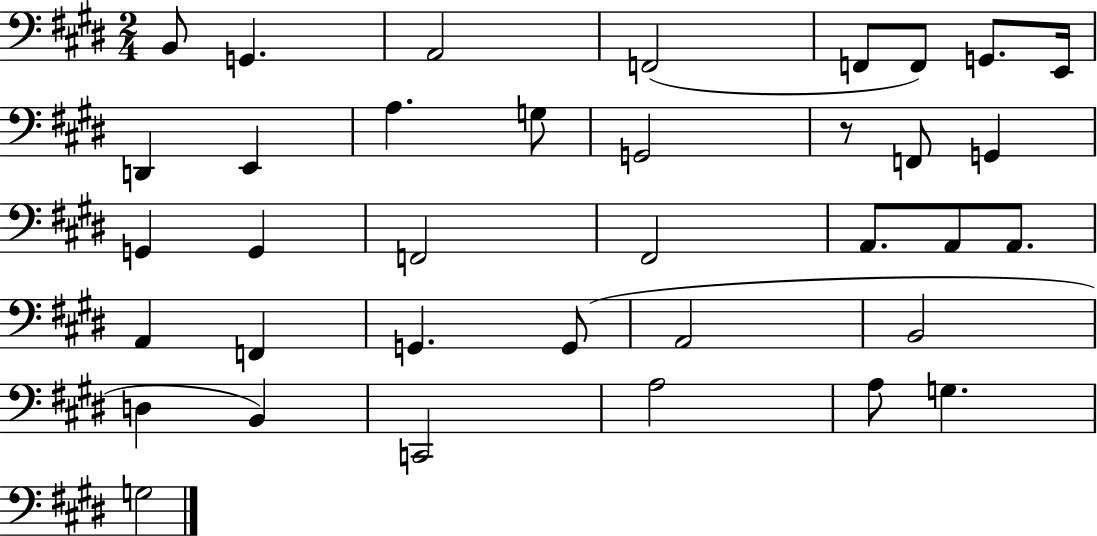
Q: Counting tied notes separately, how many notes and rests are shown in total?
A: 36